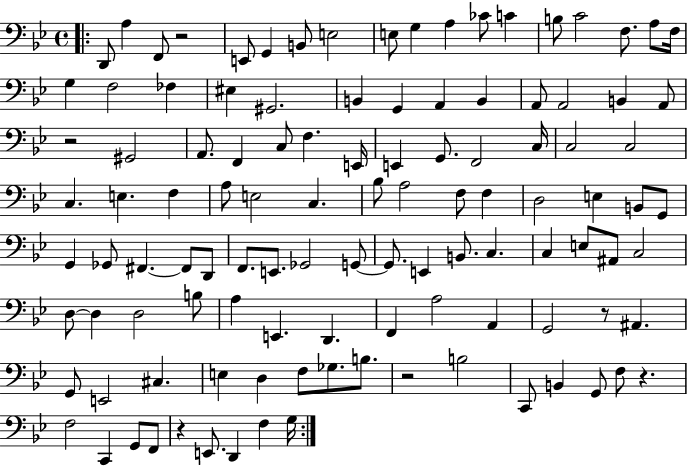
X:1
T:
M:C
L:1/8
K:Bb clef=bass
|: D,, A,2 F,, z4 | =E,, G,,2 =B,, =E,4 | =E, G,2 A,2 _C =C2 | =B, C4 F,3/2 A, F,/2 |
G,2 F,4 _F,2 | ^E,2 ^G,,6 | =B,,2 G,,2 A,,2 =B,,2 | A,, A,,4 =B,,2 A,, |
z4 ^G,,4 | A,,3/2 F,,2 C, F,3 =E,,/2 | =E,,2 G,,3/2 F,,4 C,/2 | C,4 C,4 |
C,3 =E,3 F,2 | A, =E,4 C,3 | B, A,4 F, F,2 | D,4 =E,2 =B,, G,, |
G,,2 _G,, ^F,,3- ^F,, D,, | F,,3/2 =E,,3/2 _G,,4 =G,,- | G,,3/2 =E,,2 =B,,3/2 C,3 | C,2 =E, ^A,, C,4 |
D,- D,2 D,4 =B, | A,2 =E,,3 D,,3 | F,,2 A,4 A,,2 | G,,4 z ^A,,3 |
G,, =E,,4 ^C,3 | =E,2 D,2 F, _G,3/2 =B,3/2 | z4 =B,4 | C,, =B,,2 G,, F, z3 |
F,4 C,,2 G,, F,, | z2 =E,,3/2 D,,2 F,2 G,/2 :|